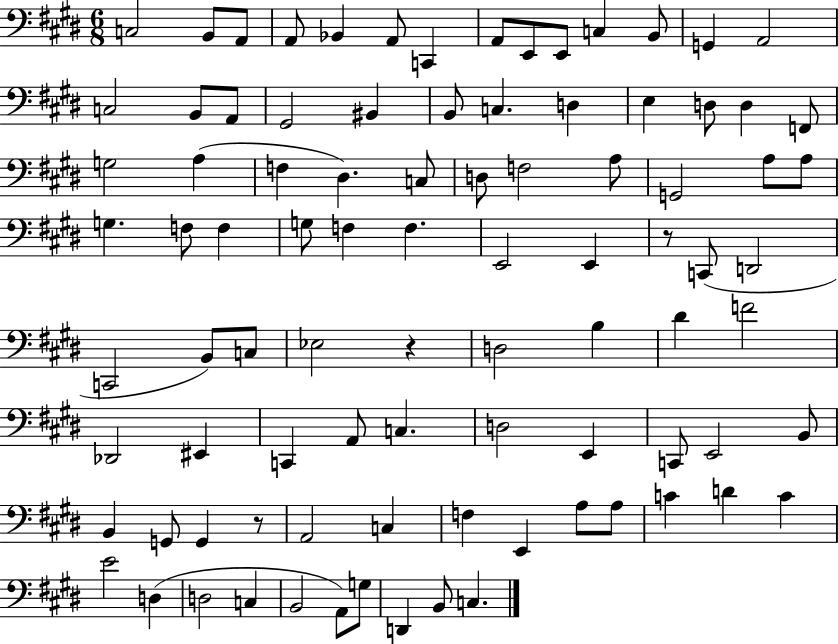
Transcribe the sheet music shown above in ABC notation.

X:1
T:
M:6/8
L:1/8
K:E clef=bass
=C,4 B,, A,, | A,, _B,,2 A,, =C,,2 | A,, E,, E,, =C,2 B,, | =G,,2 A,,4 |
=C,4 B,, A,, | G,,4 ^B,,2 | B,, =C,3 =D,2 | E,2 =D, =D,2 =F,, |
=G,4 (A,2 | =F,2 D,3) =C, | =D, =F,4 A, | =G,,4 A, A, |
=G,3 =F, =F,2 | =G, =F,2 =F,3 | E,,4 E,,2 | z (=C,, =D,,4 |
=C,,4 B,,) =C, | _E,4 z2 | =D,4 B,2 | D2 =F4 |
_D,,4 ^E,,2 | =C,,2 A,, =C,3 | =D,4 E,,2 | =C,, E,,4 B,, |
B,,2 =G,, =G,,2 z | A,,4 =C,2 | =F,2 E,,2 A, A, | =C2 =D2 =C2 |
E4 (=D,2 | =D,4 =C,2 | B,,4 A,,) =G, | =D,,2 B,, =C,3 |]